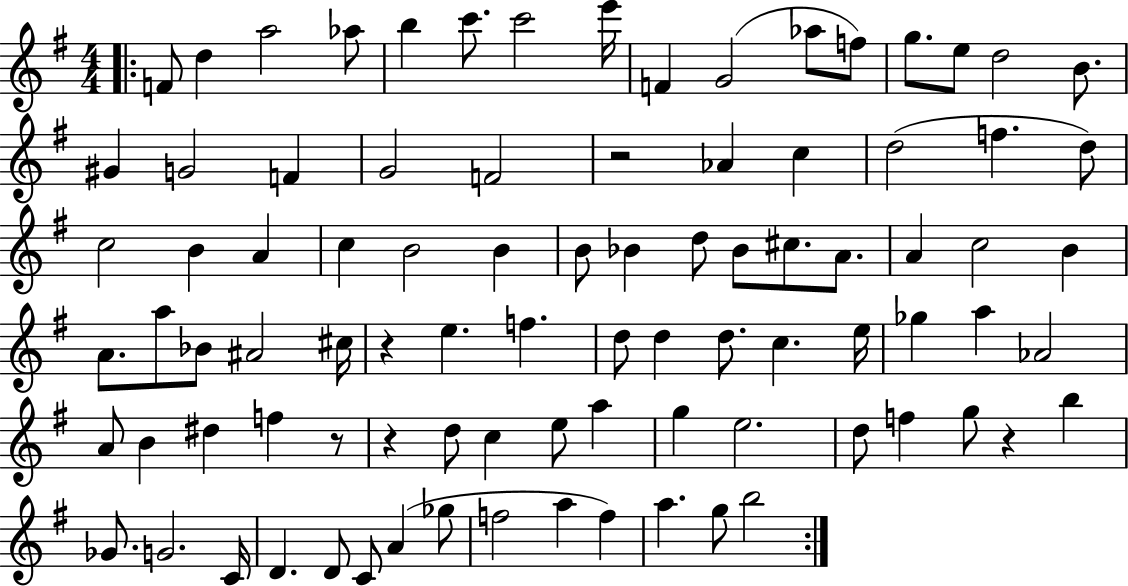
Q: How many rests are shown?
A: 5